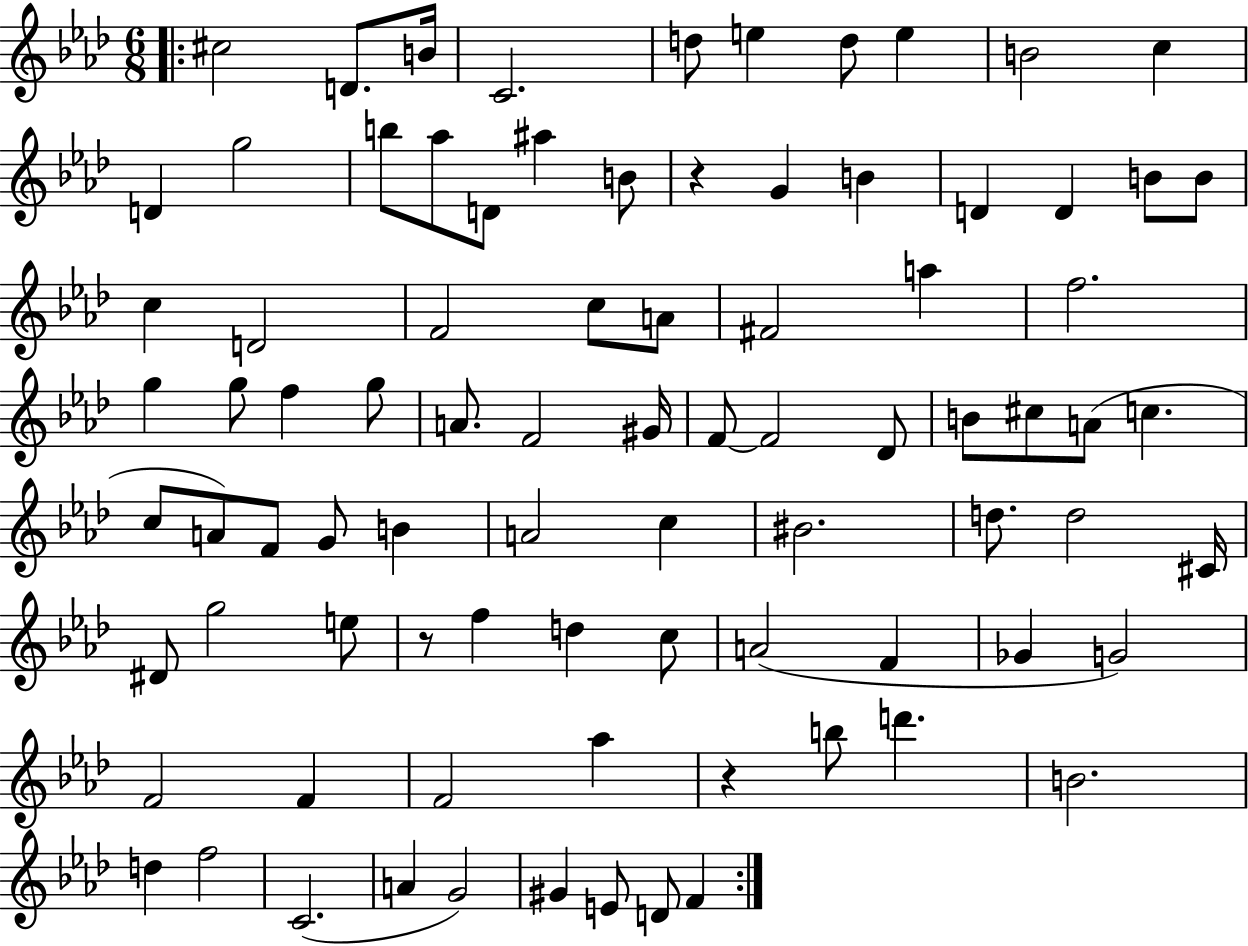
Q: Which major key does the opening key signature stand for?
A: Ab major